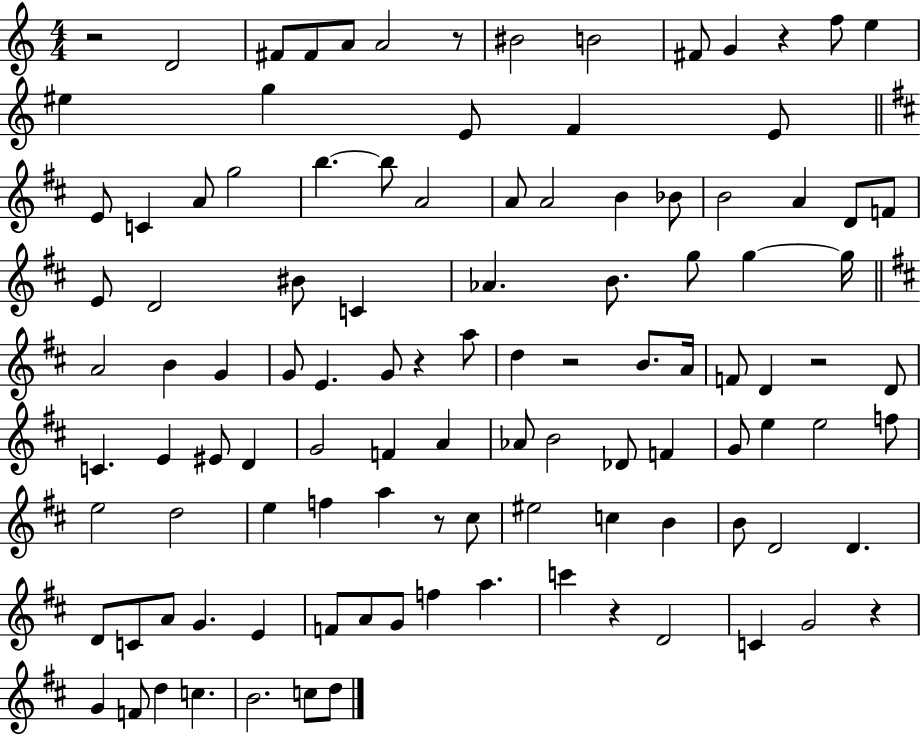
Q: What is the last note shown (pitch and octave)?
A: D5